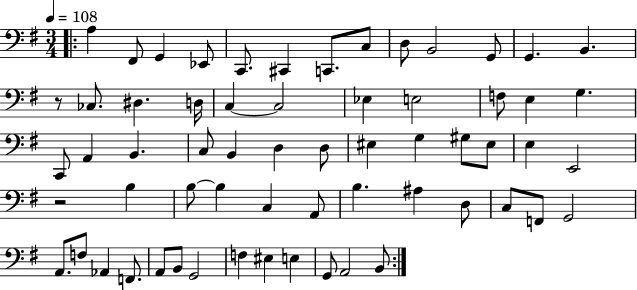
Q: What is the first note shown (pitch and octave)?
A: A3